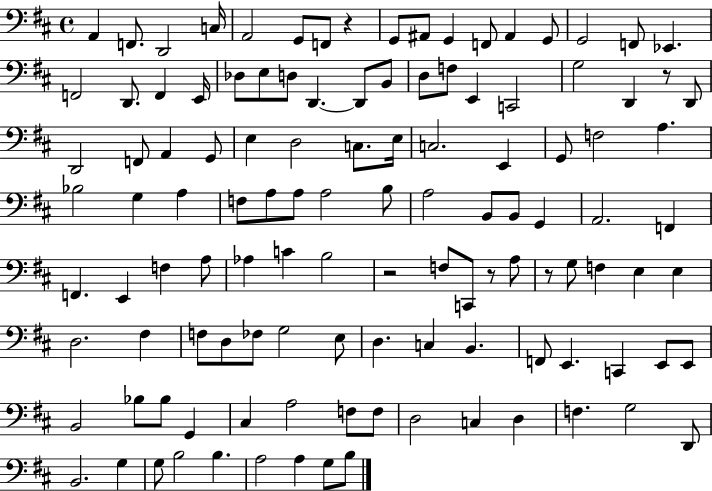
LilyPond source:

{
  \clef bass
  \time 4/4
  \defaultTimeSignature
  \key d \major
  a,4 f,8. d,2 c16 | a,2 g,8 f,8 r4 | g,8 ais,8 g,4 f,8 ais,4 g,8 | g,2 f,8 ees,4. | \break f,2 d,8. f,4 e,16 | des8 e8 d8 d,4.~ d,8 b,8 | d8 f8 e,4 c,2 | g2 d,4 r8 d,8 | \break d,2 f,8 a,4 g,8 | e4 d2 c8. e16 | c2. e,4 | g,8 f2 a4. | \break bes2 g4 a4 | f8 a8 a8 a2 b8 | a2 b,8 b,8 g,4 | a,2. f,4 | \break f,4. e,4 f4 a8 | aes4 c'4 b2 | r2 f8 c,8 r8 a8 | r8 g8 f4 e4 e4 | \break d2. fis4 | f8 d8 fes8 g2 e8 | d4. c4 b,4. | f,8 e,4. c,4 e,8 e,8 | \break b,2 bes8 bes8 g,4 | cis4 a2 f8 f8 | d2 c4 d4 | f4. g2 d,8 | \break b,2. g4 | g8 b2 b4. | a2 a4 g8 b8 | \bar "|."
}